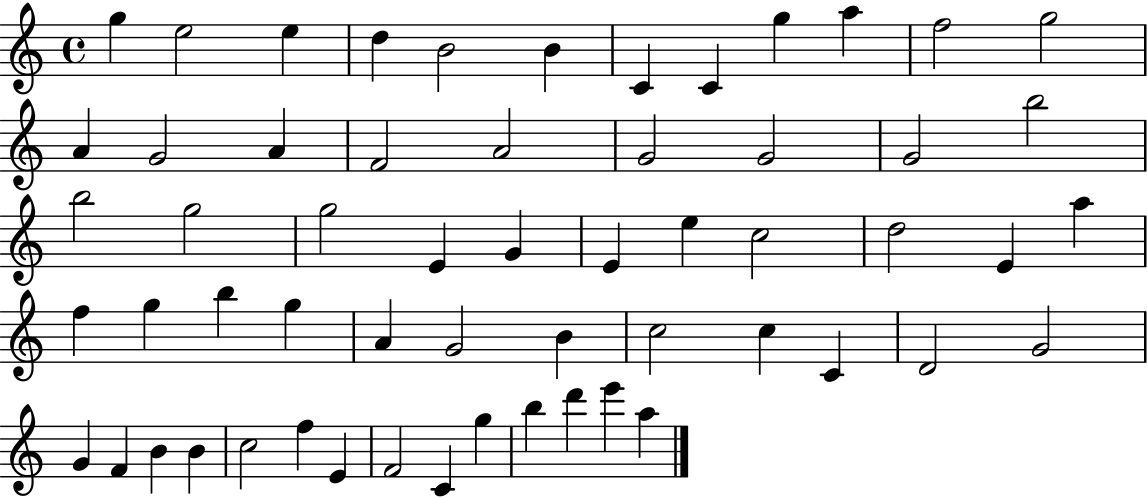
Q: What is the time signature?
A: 4/4